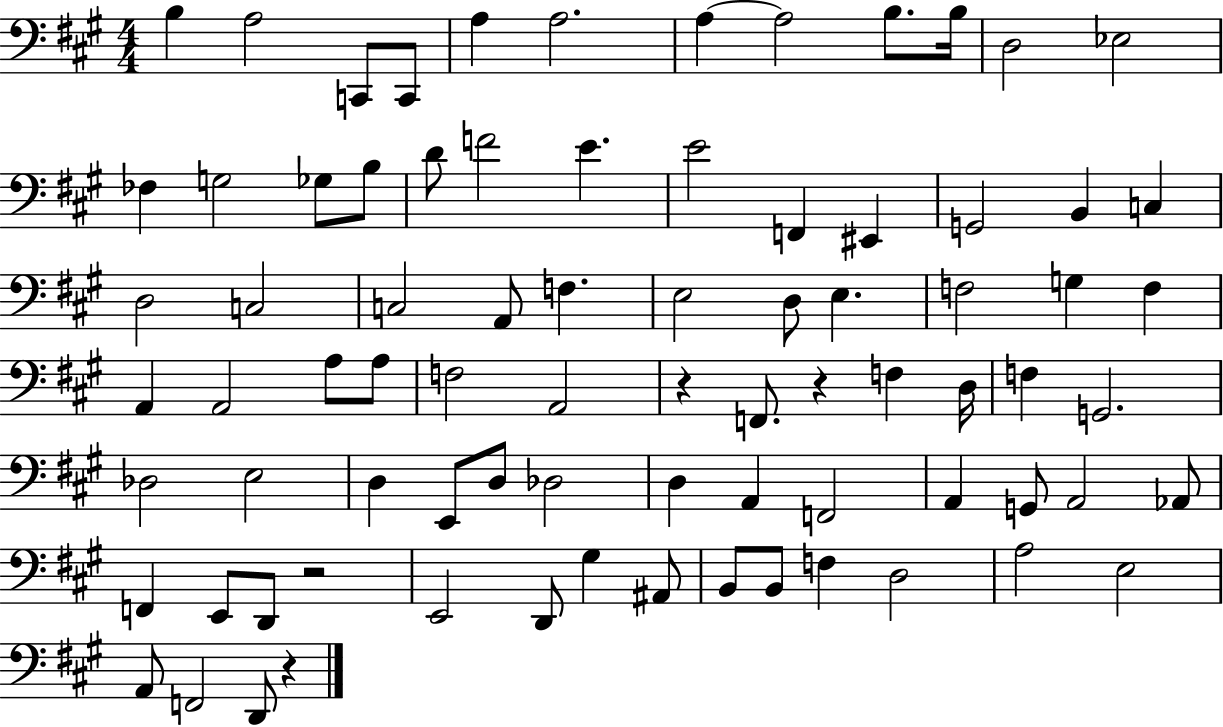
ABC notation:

X:1
T:
M:4/4
L:1/8
K:A clef=bass
B,2 A,4 =C,, =C,, | A,2 A,6 | A,2- A,4 B,3/2 B,/2 | D,4 _E,4 |
_F,2 =G,4 _G, B, | D =F4 E3 | E4 =F,,2 ^E,,2 | =G,,4 B,,2 =C,2 |
D,4 =C,4 | =C,4 A,, =F,3 | E,4 D, E,3 | =F,4 =G,2 =F,2 |
A,,2 A,,4 A, A, | =F,4 A,,4 | z2 =F,,3/2 z2 =F,2 D,/2 | =F,2 =G,,6 |
_D,4 E,4 | D,2 E,, D, _D,4 | D,2 A,,2 =F,,4 | A,,2 =G,, A,,4 _A,, |
=F,,2 E,, D,, z4 | E,,4 D,, G,2 ^A,, | B,, B,, =F,2 D,4 | A,4 E,4 |
A,, =F,,4 D,, z2 |]